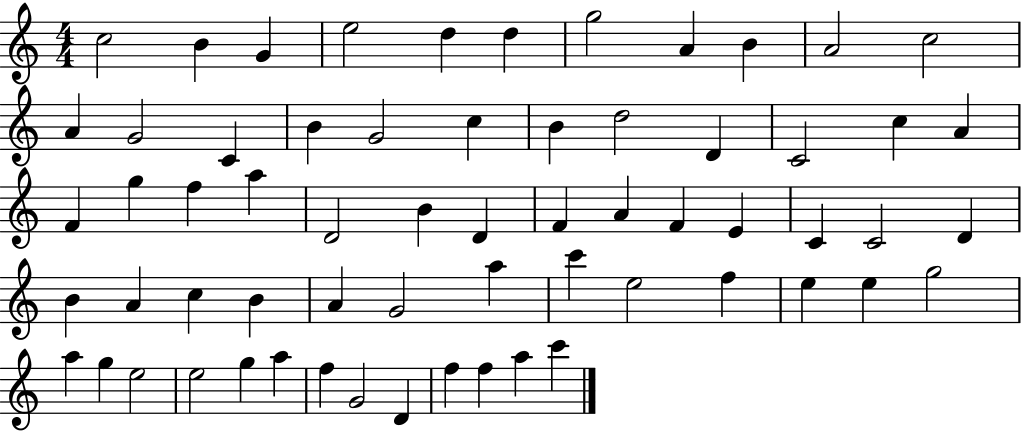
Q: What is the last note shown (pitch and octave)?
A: C6